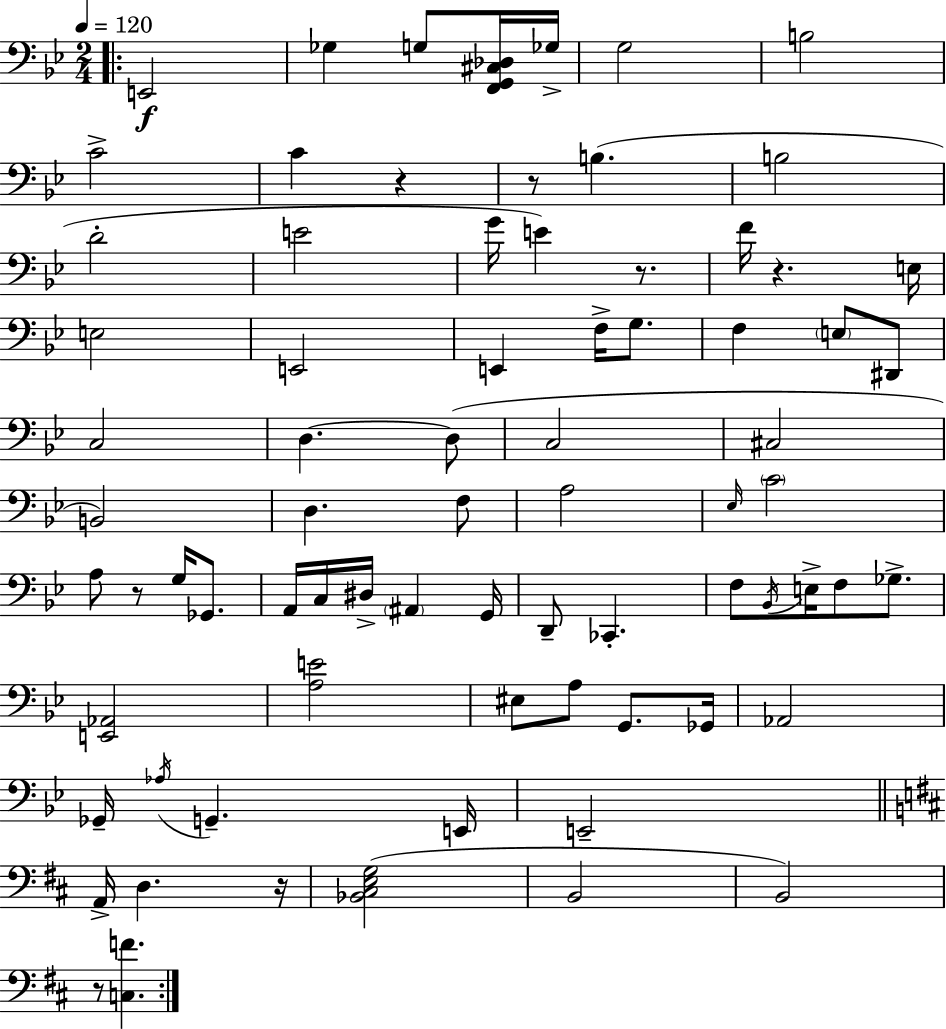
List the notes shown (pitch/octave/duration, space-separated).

E2/h Gb3/q G3/e [F2,G2,C#3,Db3]/s Gb3/s G3/h B3/h C4/h C4/q R/q R/e B3/q. B3/h D4/h E4/h G4/s E4/q R/e. F4/s R/q. E3/s E3/h E2/h E2/q F3/s G3/e. F3/q E3/e D#2/e C3/h D3/q. D3/e C3/h C#3/h B2/h D3/q. F3/e A3/h {Eb3/s} C4/h A3/e R/e G3/s Gb2/e. A2/s C3/s D#3/s A#2/q G2/s D2/e Cb2/q. F3/e {Bb2/s} E3/s F3/e Gb3/e. [E2,Ab2]/h [A3,E4]/h E#3/e A3/e G2/e. Gb2/s Ab2/h Gb2/s {Ab3/s} G2/q. E2/s E2/h A2/s D3/q. R/s [Bb2,C#3,E3,G3]/h B2/h B2/h R/e [C3,F4]/q.